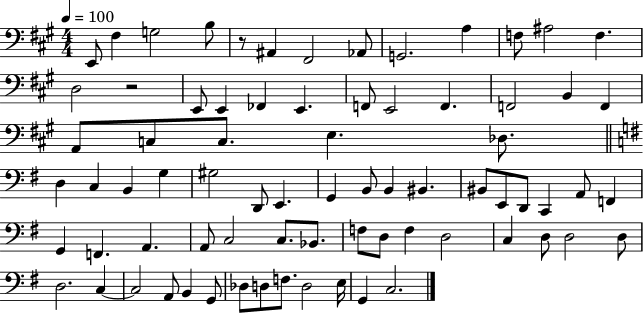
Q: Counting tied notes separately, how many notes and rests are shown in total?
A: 75